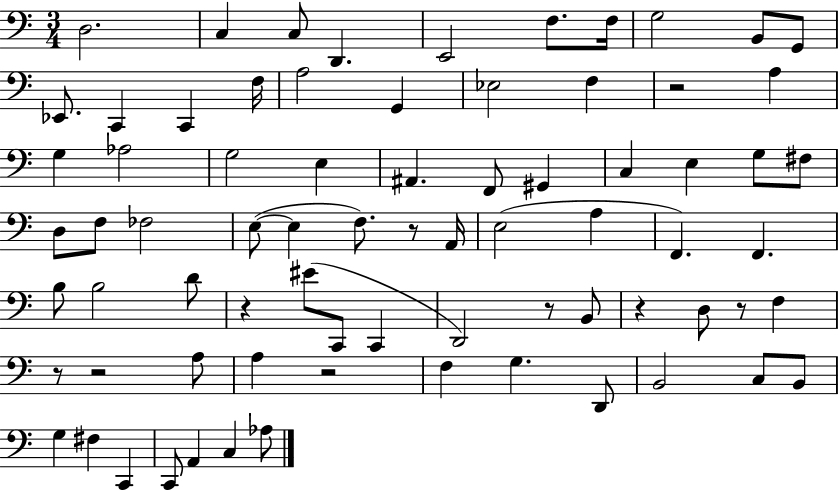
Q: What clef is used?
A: bass